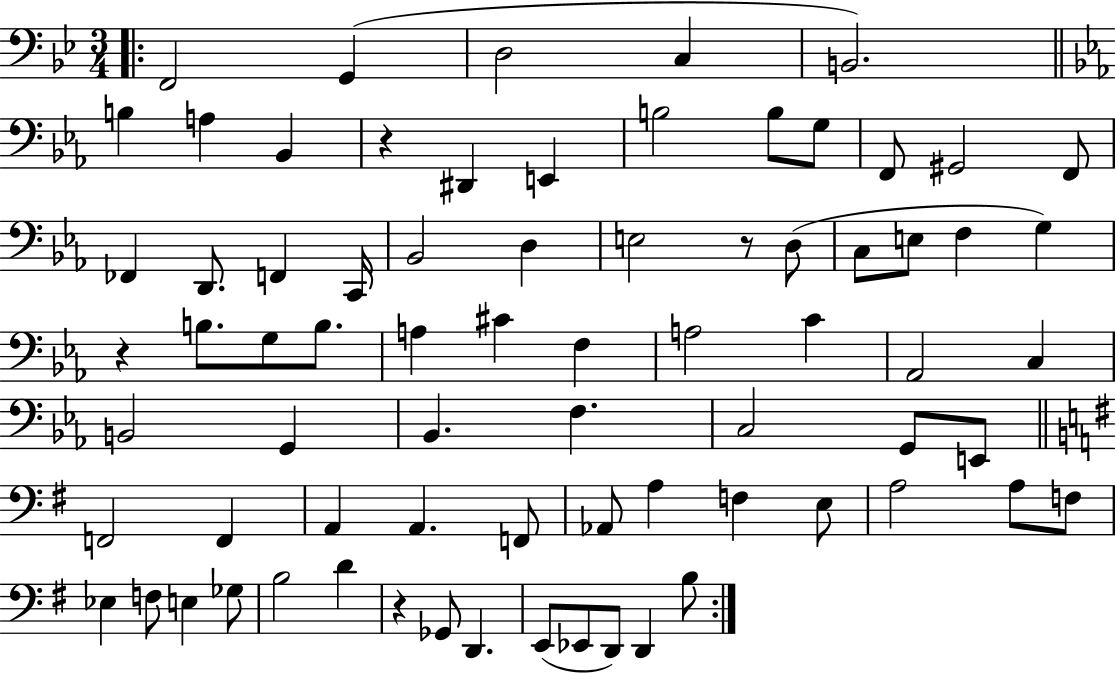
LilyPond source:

{
  \clef bass
  \numericTimeSignature
  \time 3/4
  \key bes \major
  \repeat volta 2 { \bar ".|:" f,2 g,4( | d2 c4 | b,2.) | \bar "||" \break \key c \minor b4 a4 bes,4 | r4 dis,4 e,4 | b2 b8 g8 | f,8 gis,2 f,8 | \break fes,4 d,8. f,4 c,16 | bes,2 d4 | e2 r8 d8( | c8 e8 f4 g4) | \break r4 b8. g8 b8. | a4 cis'4 f4 | a2 c'4 | aes,2 c4 | \break b,2 g,4 | bes,4. f4. | c2 g,8 e,8 | \bar "||" \break \key e \minor f,2 f,4 | a,4 a,4. f,8 | aes,8 a4 f4 e8 | a2 a8 f8 | \break ees4 f8 e4 ges8 | b2 d'4 | r4 ges,8 d,4. | e,8( ees,8 d,8) d,4 b8 | \break }
}